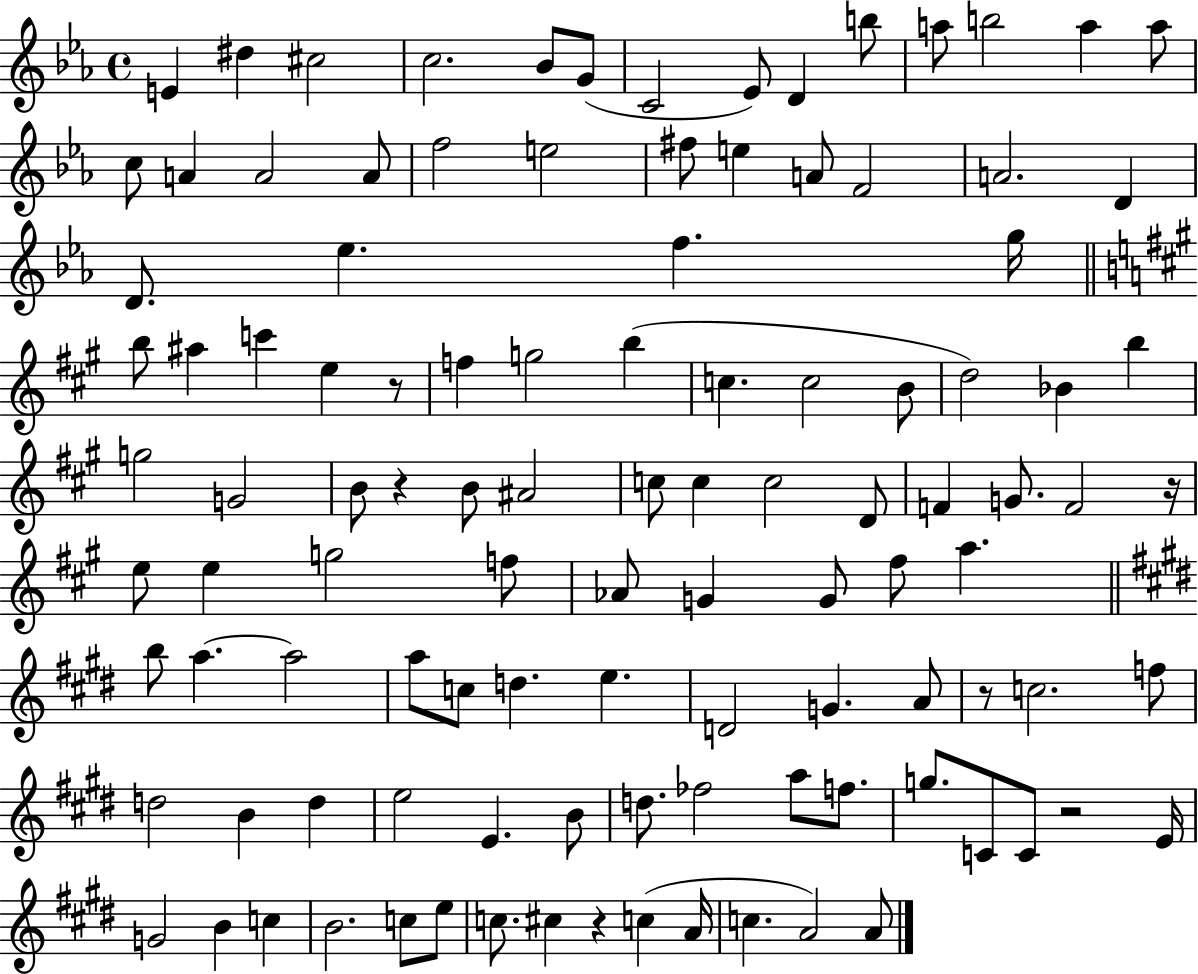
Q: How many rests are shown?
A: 6